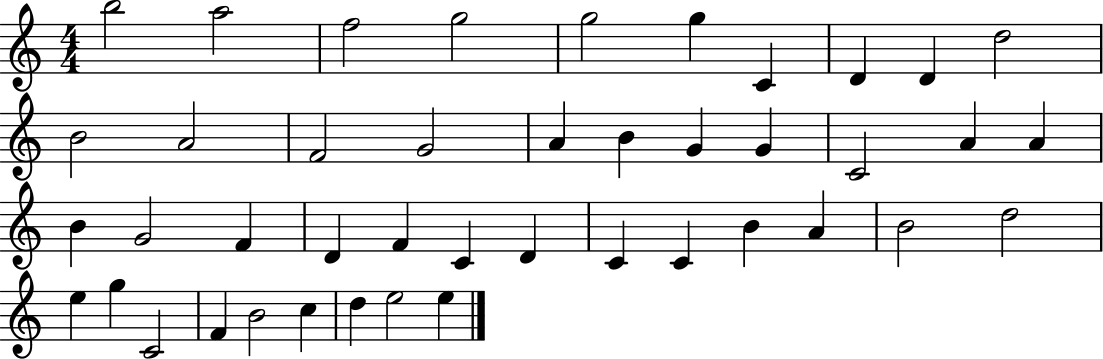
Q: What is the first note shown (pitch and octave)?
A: B5